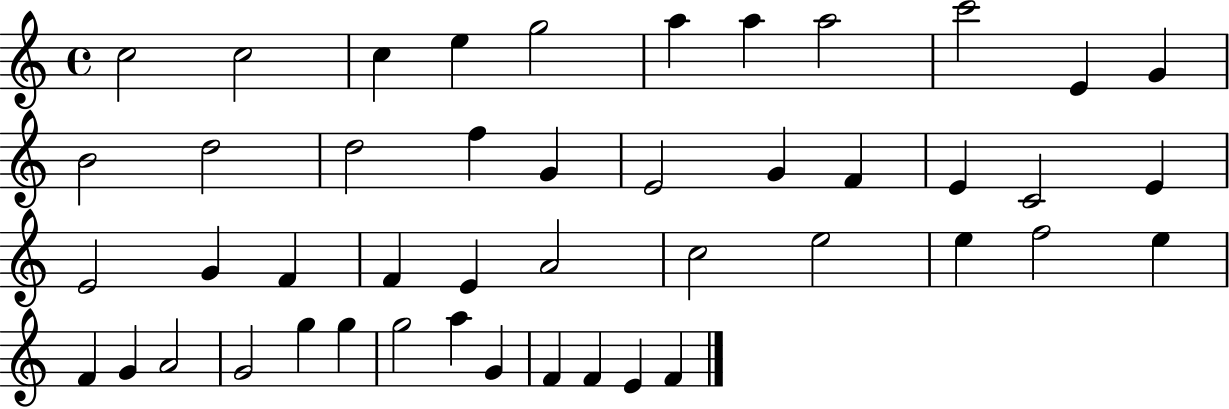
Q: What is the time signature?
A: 4/4